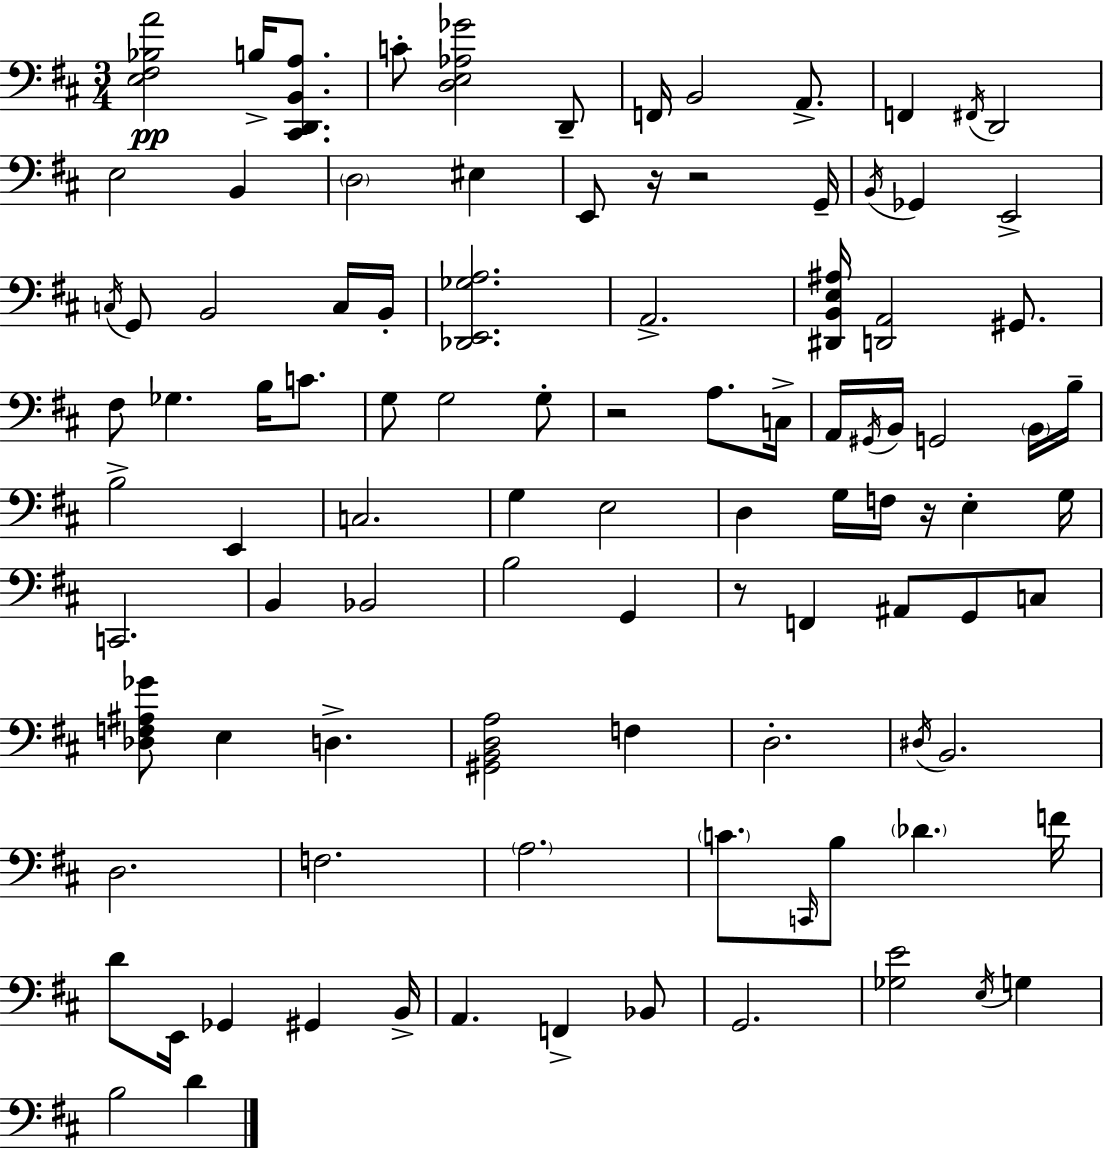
X:1
T:
M:3/4
L:1/8
K:D clef=bass
!pp![E,F,_B,A]4 !accent!=B,/2 [C,,D,,=B,,A,]3/2 | .=C [D,E,_A,_G]4 !tenuto!D,, | =F,,/2 B,,4 !accent!A,,3/2 | =F,,2 {/^F,,/2} D,,4 |
E,4 B,,2 | D,4 ^E,2 | E,, z/2 z4 !tenuto!G,,/2 | {/B,,/2} _G,,2 !accent!E,,4 |
{/=C,/2} G,, B,,4 =C,/2 .B,,/2 | [_D,,E,,_G,A,]6 | !accent!A,,6 | [^D,,B,,E,^A,]/2 [=D,,=A,,]4 ^G,,3/2 |
F, _G,3 B,/2 =C3/2 | G, G,4 .G, | z4 A,3/2 !accent!=C,/2 | A,,/2 {/^G,,/2} B,,/2 =G,,4 B,,/2 !tenuto!B,/2 |
!accent!B,4 E,,2 | =C,6 | G,2 E,4 | D,2 G,/2 =F,/2 z/2 .E,2 G,/2 |
=C,,6 | B,,2 _B,,4 | B,4 G,,2 | z =F,,2 ^A,, G,, =C, |
[_D,=F,^A,_G] E,2 !accent!=D,3 | [^G,,B,,D,A,]4 =F,2 | .D,6 | {/^D,/2} B,,6 |
D,6 | =F,6 | A,6 | =C3/2 {=C,,/2} B, _D3 =F/2 |
D E,,/2 _G,,2 ^G,,2 !accent!B,,/2 | A,,3 !accent!=F,,2 _B,, | G,,6 | [_G,E]4 {/E,/2} =G,2 |
B,4 D2 |]